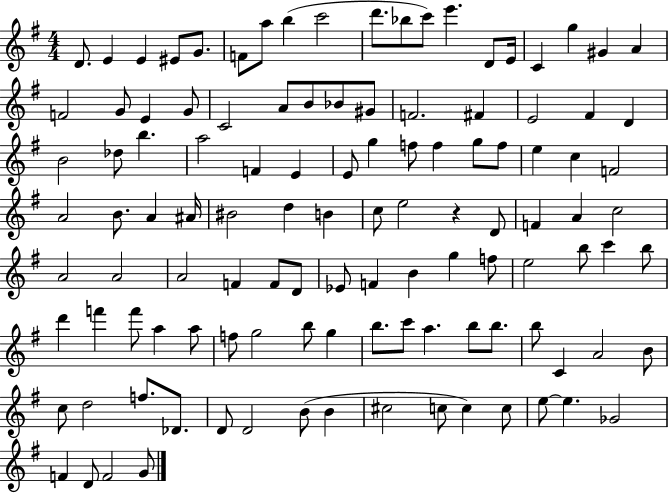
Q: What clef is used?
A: treble